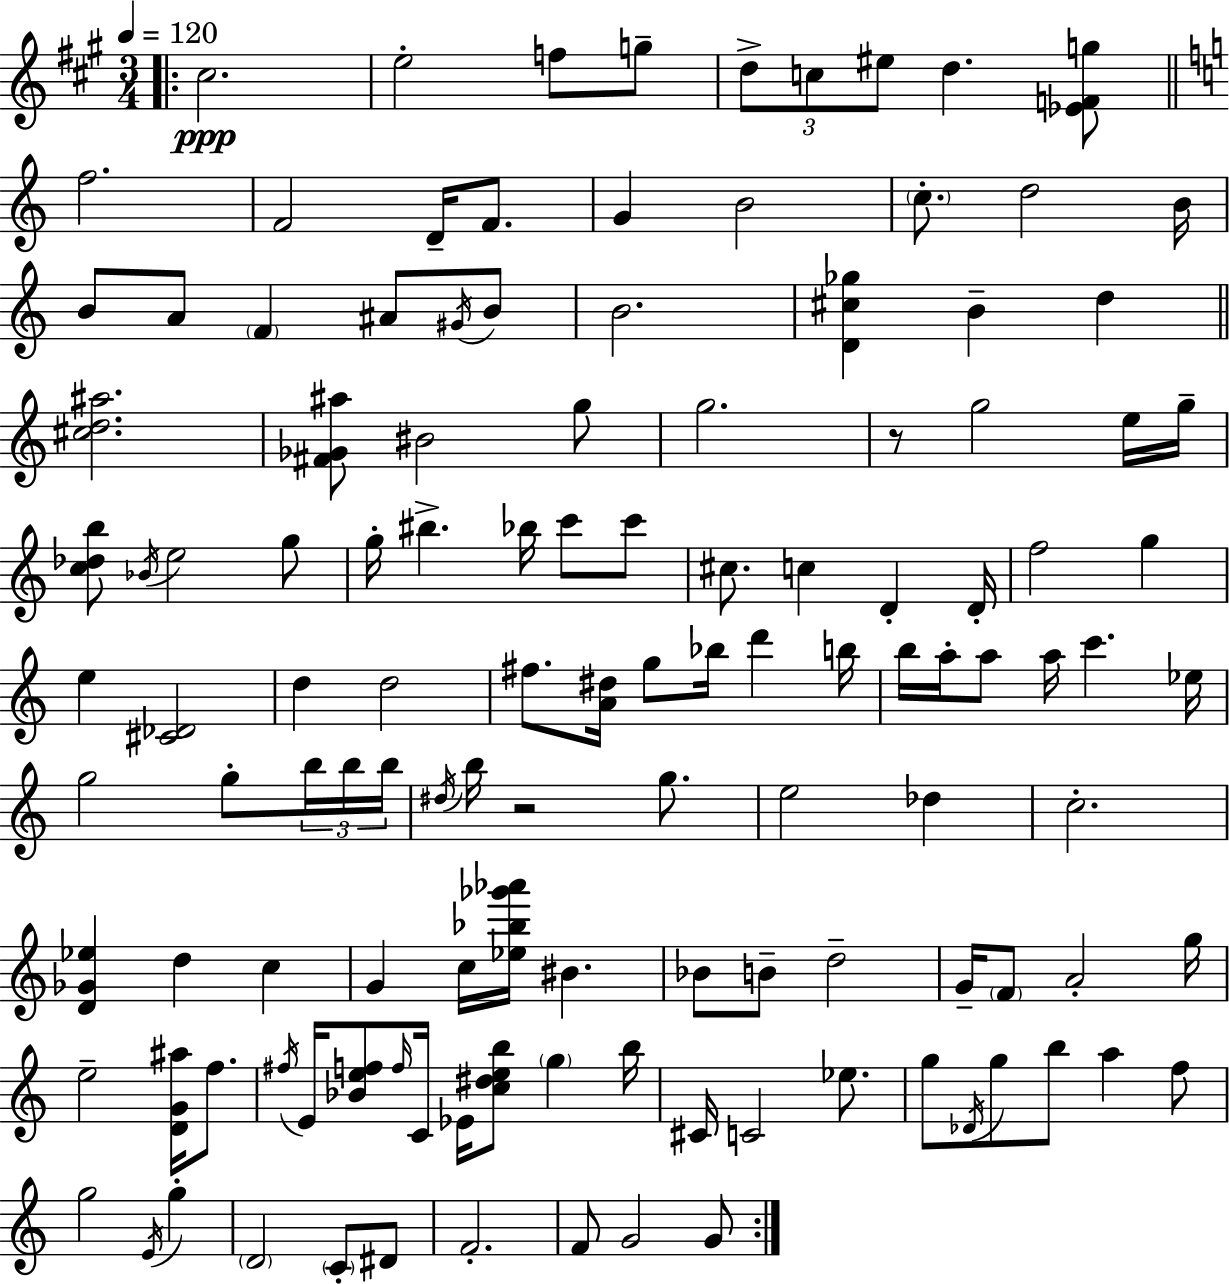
C#5/h. E5/h F5/e G5/e 3(D5/e C5/e E#5/e) D5/q. [Eb4,F4,G5]/e F5/h. F4/h D4/s F4/e. G4/q B4/h C5/e. D5/h B4/s B4/e A4/e F4/q A#4/e {G#4/s} B4/e B4/h. [D4,C#5,Gb5]/q B4/q D5/q [C#5,D5,A#5]/h. [F#4,Gb4,A#5]/e B#4/h G5/e G5/h. R/e G5/h E5/s G5/s [C5,Db5,B5]/e {Bb4/s} E5/h G5/e G5/s B#5/q. Bb5/s C6/e C6/e C#5/e. C5/q D4/q D4/s F5/h G5/q E5/q [C#4,Db4]/h D5/q D5/h F#5/e. [A4,D#5]/s G5/e Bb5/s D6/q B5/s B5/s A5/s A5/e A5/s C6/q. Eb5/s G5/h G5/e 3(B5/s B5/s B5/s) {D#5/s} B5/s R/h G5/e. E5/h Db5/q C5/h. [D4,Gb4,Eb5]/q D5/q C5/q G4/q C5/s [Eb5,Bb5,Gb6,Ab6]/s B#4/q. Bb4/e B4/e D5/h G4/s F4/e A4/h G5/s E5/h [D4,G4,A#5]/s F5/e. {F#5/s} E4/s [Bb4,E5,F5]/e {F5/s} C4/s Eb4/s [C5,D#5,E5,B5]/e G5/q B5/s C#4/s C4/h Eb5/e. G5/e {Db4/s} G5/e B5/e A5/q F5/e G5/h {E4/s} G5/q D4/h C4/e D#4/e F4/h. F4/e G4/h G4/e